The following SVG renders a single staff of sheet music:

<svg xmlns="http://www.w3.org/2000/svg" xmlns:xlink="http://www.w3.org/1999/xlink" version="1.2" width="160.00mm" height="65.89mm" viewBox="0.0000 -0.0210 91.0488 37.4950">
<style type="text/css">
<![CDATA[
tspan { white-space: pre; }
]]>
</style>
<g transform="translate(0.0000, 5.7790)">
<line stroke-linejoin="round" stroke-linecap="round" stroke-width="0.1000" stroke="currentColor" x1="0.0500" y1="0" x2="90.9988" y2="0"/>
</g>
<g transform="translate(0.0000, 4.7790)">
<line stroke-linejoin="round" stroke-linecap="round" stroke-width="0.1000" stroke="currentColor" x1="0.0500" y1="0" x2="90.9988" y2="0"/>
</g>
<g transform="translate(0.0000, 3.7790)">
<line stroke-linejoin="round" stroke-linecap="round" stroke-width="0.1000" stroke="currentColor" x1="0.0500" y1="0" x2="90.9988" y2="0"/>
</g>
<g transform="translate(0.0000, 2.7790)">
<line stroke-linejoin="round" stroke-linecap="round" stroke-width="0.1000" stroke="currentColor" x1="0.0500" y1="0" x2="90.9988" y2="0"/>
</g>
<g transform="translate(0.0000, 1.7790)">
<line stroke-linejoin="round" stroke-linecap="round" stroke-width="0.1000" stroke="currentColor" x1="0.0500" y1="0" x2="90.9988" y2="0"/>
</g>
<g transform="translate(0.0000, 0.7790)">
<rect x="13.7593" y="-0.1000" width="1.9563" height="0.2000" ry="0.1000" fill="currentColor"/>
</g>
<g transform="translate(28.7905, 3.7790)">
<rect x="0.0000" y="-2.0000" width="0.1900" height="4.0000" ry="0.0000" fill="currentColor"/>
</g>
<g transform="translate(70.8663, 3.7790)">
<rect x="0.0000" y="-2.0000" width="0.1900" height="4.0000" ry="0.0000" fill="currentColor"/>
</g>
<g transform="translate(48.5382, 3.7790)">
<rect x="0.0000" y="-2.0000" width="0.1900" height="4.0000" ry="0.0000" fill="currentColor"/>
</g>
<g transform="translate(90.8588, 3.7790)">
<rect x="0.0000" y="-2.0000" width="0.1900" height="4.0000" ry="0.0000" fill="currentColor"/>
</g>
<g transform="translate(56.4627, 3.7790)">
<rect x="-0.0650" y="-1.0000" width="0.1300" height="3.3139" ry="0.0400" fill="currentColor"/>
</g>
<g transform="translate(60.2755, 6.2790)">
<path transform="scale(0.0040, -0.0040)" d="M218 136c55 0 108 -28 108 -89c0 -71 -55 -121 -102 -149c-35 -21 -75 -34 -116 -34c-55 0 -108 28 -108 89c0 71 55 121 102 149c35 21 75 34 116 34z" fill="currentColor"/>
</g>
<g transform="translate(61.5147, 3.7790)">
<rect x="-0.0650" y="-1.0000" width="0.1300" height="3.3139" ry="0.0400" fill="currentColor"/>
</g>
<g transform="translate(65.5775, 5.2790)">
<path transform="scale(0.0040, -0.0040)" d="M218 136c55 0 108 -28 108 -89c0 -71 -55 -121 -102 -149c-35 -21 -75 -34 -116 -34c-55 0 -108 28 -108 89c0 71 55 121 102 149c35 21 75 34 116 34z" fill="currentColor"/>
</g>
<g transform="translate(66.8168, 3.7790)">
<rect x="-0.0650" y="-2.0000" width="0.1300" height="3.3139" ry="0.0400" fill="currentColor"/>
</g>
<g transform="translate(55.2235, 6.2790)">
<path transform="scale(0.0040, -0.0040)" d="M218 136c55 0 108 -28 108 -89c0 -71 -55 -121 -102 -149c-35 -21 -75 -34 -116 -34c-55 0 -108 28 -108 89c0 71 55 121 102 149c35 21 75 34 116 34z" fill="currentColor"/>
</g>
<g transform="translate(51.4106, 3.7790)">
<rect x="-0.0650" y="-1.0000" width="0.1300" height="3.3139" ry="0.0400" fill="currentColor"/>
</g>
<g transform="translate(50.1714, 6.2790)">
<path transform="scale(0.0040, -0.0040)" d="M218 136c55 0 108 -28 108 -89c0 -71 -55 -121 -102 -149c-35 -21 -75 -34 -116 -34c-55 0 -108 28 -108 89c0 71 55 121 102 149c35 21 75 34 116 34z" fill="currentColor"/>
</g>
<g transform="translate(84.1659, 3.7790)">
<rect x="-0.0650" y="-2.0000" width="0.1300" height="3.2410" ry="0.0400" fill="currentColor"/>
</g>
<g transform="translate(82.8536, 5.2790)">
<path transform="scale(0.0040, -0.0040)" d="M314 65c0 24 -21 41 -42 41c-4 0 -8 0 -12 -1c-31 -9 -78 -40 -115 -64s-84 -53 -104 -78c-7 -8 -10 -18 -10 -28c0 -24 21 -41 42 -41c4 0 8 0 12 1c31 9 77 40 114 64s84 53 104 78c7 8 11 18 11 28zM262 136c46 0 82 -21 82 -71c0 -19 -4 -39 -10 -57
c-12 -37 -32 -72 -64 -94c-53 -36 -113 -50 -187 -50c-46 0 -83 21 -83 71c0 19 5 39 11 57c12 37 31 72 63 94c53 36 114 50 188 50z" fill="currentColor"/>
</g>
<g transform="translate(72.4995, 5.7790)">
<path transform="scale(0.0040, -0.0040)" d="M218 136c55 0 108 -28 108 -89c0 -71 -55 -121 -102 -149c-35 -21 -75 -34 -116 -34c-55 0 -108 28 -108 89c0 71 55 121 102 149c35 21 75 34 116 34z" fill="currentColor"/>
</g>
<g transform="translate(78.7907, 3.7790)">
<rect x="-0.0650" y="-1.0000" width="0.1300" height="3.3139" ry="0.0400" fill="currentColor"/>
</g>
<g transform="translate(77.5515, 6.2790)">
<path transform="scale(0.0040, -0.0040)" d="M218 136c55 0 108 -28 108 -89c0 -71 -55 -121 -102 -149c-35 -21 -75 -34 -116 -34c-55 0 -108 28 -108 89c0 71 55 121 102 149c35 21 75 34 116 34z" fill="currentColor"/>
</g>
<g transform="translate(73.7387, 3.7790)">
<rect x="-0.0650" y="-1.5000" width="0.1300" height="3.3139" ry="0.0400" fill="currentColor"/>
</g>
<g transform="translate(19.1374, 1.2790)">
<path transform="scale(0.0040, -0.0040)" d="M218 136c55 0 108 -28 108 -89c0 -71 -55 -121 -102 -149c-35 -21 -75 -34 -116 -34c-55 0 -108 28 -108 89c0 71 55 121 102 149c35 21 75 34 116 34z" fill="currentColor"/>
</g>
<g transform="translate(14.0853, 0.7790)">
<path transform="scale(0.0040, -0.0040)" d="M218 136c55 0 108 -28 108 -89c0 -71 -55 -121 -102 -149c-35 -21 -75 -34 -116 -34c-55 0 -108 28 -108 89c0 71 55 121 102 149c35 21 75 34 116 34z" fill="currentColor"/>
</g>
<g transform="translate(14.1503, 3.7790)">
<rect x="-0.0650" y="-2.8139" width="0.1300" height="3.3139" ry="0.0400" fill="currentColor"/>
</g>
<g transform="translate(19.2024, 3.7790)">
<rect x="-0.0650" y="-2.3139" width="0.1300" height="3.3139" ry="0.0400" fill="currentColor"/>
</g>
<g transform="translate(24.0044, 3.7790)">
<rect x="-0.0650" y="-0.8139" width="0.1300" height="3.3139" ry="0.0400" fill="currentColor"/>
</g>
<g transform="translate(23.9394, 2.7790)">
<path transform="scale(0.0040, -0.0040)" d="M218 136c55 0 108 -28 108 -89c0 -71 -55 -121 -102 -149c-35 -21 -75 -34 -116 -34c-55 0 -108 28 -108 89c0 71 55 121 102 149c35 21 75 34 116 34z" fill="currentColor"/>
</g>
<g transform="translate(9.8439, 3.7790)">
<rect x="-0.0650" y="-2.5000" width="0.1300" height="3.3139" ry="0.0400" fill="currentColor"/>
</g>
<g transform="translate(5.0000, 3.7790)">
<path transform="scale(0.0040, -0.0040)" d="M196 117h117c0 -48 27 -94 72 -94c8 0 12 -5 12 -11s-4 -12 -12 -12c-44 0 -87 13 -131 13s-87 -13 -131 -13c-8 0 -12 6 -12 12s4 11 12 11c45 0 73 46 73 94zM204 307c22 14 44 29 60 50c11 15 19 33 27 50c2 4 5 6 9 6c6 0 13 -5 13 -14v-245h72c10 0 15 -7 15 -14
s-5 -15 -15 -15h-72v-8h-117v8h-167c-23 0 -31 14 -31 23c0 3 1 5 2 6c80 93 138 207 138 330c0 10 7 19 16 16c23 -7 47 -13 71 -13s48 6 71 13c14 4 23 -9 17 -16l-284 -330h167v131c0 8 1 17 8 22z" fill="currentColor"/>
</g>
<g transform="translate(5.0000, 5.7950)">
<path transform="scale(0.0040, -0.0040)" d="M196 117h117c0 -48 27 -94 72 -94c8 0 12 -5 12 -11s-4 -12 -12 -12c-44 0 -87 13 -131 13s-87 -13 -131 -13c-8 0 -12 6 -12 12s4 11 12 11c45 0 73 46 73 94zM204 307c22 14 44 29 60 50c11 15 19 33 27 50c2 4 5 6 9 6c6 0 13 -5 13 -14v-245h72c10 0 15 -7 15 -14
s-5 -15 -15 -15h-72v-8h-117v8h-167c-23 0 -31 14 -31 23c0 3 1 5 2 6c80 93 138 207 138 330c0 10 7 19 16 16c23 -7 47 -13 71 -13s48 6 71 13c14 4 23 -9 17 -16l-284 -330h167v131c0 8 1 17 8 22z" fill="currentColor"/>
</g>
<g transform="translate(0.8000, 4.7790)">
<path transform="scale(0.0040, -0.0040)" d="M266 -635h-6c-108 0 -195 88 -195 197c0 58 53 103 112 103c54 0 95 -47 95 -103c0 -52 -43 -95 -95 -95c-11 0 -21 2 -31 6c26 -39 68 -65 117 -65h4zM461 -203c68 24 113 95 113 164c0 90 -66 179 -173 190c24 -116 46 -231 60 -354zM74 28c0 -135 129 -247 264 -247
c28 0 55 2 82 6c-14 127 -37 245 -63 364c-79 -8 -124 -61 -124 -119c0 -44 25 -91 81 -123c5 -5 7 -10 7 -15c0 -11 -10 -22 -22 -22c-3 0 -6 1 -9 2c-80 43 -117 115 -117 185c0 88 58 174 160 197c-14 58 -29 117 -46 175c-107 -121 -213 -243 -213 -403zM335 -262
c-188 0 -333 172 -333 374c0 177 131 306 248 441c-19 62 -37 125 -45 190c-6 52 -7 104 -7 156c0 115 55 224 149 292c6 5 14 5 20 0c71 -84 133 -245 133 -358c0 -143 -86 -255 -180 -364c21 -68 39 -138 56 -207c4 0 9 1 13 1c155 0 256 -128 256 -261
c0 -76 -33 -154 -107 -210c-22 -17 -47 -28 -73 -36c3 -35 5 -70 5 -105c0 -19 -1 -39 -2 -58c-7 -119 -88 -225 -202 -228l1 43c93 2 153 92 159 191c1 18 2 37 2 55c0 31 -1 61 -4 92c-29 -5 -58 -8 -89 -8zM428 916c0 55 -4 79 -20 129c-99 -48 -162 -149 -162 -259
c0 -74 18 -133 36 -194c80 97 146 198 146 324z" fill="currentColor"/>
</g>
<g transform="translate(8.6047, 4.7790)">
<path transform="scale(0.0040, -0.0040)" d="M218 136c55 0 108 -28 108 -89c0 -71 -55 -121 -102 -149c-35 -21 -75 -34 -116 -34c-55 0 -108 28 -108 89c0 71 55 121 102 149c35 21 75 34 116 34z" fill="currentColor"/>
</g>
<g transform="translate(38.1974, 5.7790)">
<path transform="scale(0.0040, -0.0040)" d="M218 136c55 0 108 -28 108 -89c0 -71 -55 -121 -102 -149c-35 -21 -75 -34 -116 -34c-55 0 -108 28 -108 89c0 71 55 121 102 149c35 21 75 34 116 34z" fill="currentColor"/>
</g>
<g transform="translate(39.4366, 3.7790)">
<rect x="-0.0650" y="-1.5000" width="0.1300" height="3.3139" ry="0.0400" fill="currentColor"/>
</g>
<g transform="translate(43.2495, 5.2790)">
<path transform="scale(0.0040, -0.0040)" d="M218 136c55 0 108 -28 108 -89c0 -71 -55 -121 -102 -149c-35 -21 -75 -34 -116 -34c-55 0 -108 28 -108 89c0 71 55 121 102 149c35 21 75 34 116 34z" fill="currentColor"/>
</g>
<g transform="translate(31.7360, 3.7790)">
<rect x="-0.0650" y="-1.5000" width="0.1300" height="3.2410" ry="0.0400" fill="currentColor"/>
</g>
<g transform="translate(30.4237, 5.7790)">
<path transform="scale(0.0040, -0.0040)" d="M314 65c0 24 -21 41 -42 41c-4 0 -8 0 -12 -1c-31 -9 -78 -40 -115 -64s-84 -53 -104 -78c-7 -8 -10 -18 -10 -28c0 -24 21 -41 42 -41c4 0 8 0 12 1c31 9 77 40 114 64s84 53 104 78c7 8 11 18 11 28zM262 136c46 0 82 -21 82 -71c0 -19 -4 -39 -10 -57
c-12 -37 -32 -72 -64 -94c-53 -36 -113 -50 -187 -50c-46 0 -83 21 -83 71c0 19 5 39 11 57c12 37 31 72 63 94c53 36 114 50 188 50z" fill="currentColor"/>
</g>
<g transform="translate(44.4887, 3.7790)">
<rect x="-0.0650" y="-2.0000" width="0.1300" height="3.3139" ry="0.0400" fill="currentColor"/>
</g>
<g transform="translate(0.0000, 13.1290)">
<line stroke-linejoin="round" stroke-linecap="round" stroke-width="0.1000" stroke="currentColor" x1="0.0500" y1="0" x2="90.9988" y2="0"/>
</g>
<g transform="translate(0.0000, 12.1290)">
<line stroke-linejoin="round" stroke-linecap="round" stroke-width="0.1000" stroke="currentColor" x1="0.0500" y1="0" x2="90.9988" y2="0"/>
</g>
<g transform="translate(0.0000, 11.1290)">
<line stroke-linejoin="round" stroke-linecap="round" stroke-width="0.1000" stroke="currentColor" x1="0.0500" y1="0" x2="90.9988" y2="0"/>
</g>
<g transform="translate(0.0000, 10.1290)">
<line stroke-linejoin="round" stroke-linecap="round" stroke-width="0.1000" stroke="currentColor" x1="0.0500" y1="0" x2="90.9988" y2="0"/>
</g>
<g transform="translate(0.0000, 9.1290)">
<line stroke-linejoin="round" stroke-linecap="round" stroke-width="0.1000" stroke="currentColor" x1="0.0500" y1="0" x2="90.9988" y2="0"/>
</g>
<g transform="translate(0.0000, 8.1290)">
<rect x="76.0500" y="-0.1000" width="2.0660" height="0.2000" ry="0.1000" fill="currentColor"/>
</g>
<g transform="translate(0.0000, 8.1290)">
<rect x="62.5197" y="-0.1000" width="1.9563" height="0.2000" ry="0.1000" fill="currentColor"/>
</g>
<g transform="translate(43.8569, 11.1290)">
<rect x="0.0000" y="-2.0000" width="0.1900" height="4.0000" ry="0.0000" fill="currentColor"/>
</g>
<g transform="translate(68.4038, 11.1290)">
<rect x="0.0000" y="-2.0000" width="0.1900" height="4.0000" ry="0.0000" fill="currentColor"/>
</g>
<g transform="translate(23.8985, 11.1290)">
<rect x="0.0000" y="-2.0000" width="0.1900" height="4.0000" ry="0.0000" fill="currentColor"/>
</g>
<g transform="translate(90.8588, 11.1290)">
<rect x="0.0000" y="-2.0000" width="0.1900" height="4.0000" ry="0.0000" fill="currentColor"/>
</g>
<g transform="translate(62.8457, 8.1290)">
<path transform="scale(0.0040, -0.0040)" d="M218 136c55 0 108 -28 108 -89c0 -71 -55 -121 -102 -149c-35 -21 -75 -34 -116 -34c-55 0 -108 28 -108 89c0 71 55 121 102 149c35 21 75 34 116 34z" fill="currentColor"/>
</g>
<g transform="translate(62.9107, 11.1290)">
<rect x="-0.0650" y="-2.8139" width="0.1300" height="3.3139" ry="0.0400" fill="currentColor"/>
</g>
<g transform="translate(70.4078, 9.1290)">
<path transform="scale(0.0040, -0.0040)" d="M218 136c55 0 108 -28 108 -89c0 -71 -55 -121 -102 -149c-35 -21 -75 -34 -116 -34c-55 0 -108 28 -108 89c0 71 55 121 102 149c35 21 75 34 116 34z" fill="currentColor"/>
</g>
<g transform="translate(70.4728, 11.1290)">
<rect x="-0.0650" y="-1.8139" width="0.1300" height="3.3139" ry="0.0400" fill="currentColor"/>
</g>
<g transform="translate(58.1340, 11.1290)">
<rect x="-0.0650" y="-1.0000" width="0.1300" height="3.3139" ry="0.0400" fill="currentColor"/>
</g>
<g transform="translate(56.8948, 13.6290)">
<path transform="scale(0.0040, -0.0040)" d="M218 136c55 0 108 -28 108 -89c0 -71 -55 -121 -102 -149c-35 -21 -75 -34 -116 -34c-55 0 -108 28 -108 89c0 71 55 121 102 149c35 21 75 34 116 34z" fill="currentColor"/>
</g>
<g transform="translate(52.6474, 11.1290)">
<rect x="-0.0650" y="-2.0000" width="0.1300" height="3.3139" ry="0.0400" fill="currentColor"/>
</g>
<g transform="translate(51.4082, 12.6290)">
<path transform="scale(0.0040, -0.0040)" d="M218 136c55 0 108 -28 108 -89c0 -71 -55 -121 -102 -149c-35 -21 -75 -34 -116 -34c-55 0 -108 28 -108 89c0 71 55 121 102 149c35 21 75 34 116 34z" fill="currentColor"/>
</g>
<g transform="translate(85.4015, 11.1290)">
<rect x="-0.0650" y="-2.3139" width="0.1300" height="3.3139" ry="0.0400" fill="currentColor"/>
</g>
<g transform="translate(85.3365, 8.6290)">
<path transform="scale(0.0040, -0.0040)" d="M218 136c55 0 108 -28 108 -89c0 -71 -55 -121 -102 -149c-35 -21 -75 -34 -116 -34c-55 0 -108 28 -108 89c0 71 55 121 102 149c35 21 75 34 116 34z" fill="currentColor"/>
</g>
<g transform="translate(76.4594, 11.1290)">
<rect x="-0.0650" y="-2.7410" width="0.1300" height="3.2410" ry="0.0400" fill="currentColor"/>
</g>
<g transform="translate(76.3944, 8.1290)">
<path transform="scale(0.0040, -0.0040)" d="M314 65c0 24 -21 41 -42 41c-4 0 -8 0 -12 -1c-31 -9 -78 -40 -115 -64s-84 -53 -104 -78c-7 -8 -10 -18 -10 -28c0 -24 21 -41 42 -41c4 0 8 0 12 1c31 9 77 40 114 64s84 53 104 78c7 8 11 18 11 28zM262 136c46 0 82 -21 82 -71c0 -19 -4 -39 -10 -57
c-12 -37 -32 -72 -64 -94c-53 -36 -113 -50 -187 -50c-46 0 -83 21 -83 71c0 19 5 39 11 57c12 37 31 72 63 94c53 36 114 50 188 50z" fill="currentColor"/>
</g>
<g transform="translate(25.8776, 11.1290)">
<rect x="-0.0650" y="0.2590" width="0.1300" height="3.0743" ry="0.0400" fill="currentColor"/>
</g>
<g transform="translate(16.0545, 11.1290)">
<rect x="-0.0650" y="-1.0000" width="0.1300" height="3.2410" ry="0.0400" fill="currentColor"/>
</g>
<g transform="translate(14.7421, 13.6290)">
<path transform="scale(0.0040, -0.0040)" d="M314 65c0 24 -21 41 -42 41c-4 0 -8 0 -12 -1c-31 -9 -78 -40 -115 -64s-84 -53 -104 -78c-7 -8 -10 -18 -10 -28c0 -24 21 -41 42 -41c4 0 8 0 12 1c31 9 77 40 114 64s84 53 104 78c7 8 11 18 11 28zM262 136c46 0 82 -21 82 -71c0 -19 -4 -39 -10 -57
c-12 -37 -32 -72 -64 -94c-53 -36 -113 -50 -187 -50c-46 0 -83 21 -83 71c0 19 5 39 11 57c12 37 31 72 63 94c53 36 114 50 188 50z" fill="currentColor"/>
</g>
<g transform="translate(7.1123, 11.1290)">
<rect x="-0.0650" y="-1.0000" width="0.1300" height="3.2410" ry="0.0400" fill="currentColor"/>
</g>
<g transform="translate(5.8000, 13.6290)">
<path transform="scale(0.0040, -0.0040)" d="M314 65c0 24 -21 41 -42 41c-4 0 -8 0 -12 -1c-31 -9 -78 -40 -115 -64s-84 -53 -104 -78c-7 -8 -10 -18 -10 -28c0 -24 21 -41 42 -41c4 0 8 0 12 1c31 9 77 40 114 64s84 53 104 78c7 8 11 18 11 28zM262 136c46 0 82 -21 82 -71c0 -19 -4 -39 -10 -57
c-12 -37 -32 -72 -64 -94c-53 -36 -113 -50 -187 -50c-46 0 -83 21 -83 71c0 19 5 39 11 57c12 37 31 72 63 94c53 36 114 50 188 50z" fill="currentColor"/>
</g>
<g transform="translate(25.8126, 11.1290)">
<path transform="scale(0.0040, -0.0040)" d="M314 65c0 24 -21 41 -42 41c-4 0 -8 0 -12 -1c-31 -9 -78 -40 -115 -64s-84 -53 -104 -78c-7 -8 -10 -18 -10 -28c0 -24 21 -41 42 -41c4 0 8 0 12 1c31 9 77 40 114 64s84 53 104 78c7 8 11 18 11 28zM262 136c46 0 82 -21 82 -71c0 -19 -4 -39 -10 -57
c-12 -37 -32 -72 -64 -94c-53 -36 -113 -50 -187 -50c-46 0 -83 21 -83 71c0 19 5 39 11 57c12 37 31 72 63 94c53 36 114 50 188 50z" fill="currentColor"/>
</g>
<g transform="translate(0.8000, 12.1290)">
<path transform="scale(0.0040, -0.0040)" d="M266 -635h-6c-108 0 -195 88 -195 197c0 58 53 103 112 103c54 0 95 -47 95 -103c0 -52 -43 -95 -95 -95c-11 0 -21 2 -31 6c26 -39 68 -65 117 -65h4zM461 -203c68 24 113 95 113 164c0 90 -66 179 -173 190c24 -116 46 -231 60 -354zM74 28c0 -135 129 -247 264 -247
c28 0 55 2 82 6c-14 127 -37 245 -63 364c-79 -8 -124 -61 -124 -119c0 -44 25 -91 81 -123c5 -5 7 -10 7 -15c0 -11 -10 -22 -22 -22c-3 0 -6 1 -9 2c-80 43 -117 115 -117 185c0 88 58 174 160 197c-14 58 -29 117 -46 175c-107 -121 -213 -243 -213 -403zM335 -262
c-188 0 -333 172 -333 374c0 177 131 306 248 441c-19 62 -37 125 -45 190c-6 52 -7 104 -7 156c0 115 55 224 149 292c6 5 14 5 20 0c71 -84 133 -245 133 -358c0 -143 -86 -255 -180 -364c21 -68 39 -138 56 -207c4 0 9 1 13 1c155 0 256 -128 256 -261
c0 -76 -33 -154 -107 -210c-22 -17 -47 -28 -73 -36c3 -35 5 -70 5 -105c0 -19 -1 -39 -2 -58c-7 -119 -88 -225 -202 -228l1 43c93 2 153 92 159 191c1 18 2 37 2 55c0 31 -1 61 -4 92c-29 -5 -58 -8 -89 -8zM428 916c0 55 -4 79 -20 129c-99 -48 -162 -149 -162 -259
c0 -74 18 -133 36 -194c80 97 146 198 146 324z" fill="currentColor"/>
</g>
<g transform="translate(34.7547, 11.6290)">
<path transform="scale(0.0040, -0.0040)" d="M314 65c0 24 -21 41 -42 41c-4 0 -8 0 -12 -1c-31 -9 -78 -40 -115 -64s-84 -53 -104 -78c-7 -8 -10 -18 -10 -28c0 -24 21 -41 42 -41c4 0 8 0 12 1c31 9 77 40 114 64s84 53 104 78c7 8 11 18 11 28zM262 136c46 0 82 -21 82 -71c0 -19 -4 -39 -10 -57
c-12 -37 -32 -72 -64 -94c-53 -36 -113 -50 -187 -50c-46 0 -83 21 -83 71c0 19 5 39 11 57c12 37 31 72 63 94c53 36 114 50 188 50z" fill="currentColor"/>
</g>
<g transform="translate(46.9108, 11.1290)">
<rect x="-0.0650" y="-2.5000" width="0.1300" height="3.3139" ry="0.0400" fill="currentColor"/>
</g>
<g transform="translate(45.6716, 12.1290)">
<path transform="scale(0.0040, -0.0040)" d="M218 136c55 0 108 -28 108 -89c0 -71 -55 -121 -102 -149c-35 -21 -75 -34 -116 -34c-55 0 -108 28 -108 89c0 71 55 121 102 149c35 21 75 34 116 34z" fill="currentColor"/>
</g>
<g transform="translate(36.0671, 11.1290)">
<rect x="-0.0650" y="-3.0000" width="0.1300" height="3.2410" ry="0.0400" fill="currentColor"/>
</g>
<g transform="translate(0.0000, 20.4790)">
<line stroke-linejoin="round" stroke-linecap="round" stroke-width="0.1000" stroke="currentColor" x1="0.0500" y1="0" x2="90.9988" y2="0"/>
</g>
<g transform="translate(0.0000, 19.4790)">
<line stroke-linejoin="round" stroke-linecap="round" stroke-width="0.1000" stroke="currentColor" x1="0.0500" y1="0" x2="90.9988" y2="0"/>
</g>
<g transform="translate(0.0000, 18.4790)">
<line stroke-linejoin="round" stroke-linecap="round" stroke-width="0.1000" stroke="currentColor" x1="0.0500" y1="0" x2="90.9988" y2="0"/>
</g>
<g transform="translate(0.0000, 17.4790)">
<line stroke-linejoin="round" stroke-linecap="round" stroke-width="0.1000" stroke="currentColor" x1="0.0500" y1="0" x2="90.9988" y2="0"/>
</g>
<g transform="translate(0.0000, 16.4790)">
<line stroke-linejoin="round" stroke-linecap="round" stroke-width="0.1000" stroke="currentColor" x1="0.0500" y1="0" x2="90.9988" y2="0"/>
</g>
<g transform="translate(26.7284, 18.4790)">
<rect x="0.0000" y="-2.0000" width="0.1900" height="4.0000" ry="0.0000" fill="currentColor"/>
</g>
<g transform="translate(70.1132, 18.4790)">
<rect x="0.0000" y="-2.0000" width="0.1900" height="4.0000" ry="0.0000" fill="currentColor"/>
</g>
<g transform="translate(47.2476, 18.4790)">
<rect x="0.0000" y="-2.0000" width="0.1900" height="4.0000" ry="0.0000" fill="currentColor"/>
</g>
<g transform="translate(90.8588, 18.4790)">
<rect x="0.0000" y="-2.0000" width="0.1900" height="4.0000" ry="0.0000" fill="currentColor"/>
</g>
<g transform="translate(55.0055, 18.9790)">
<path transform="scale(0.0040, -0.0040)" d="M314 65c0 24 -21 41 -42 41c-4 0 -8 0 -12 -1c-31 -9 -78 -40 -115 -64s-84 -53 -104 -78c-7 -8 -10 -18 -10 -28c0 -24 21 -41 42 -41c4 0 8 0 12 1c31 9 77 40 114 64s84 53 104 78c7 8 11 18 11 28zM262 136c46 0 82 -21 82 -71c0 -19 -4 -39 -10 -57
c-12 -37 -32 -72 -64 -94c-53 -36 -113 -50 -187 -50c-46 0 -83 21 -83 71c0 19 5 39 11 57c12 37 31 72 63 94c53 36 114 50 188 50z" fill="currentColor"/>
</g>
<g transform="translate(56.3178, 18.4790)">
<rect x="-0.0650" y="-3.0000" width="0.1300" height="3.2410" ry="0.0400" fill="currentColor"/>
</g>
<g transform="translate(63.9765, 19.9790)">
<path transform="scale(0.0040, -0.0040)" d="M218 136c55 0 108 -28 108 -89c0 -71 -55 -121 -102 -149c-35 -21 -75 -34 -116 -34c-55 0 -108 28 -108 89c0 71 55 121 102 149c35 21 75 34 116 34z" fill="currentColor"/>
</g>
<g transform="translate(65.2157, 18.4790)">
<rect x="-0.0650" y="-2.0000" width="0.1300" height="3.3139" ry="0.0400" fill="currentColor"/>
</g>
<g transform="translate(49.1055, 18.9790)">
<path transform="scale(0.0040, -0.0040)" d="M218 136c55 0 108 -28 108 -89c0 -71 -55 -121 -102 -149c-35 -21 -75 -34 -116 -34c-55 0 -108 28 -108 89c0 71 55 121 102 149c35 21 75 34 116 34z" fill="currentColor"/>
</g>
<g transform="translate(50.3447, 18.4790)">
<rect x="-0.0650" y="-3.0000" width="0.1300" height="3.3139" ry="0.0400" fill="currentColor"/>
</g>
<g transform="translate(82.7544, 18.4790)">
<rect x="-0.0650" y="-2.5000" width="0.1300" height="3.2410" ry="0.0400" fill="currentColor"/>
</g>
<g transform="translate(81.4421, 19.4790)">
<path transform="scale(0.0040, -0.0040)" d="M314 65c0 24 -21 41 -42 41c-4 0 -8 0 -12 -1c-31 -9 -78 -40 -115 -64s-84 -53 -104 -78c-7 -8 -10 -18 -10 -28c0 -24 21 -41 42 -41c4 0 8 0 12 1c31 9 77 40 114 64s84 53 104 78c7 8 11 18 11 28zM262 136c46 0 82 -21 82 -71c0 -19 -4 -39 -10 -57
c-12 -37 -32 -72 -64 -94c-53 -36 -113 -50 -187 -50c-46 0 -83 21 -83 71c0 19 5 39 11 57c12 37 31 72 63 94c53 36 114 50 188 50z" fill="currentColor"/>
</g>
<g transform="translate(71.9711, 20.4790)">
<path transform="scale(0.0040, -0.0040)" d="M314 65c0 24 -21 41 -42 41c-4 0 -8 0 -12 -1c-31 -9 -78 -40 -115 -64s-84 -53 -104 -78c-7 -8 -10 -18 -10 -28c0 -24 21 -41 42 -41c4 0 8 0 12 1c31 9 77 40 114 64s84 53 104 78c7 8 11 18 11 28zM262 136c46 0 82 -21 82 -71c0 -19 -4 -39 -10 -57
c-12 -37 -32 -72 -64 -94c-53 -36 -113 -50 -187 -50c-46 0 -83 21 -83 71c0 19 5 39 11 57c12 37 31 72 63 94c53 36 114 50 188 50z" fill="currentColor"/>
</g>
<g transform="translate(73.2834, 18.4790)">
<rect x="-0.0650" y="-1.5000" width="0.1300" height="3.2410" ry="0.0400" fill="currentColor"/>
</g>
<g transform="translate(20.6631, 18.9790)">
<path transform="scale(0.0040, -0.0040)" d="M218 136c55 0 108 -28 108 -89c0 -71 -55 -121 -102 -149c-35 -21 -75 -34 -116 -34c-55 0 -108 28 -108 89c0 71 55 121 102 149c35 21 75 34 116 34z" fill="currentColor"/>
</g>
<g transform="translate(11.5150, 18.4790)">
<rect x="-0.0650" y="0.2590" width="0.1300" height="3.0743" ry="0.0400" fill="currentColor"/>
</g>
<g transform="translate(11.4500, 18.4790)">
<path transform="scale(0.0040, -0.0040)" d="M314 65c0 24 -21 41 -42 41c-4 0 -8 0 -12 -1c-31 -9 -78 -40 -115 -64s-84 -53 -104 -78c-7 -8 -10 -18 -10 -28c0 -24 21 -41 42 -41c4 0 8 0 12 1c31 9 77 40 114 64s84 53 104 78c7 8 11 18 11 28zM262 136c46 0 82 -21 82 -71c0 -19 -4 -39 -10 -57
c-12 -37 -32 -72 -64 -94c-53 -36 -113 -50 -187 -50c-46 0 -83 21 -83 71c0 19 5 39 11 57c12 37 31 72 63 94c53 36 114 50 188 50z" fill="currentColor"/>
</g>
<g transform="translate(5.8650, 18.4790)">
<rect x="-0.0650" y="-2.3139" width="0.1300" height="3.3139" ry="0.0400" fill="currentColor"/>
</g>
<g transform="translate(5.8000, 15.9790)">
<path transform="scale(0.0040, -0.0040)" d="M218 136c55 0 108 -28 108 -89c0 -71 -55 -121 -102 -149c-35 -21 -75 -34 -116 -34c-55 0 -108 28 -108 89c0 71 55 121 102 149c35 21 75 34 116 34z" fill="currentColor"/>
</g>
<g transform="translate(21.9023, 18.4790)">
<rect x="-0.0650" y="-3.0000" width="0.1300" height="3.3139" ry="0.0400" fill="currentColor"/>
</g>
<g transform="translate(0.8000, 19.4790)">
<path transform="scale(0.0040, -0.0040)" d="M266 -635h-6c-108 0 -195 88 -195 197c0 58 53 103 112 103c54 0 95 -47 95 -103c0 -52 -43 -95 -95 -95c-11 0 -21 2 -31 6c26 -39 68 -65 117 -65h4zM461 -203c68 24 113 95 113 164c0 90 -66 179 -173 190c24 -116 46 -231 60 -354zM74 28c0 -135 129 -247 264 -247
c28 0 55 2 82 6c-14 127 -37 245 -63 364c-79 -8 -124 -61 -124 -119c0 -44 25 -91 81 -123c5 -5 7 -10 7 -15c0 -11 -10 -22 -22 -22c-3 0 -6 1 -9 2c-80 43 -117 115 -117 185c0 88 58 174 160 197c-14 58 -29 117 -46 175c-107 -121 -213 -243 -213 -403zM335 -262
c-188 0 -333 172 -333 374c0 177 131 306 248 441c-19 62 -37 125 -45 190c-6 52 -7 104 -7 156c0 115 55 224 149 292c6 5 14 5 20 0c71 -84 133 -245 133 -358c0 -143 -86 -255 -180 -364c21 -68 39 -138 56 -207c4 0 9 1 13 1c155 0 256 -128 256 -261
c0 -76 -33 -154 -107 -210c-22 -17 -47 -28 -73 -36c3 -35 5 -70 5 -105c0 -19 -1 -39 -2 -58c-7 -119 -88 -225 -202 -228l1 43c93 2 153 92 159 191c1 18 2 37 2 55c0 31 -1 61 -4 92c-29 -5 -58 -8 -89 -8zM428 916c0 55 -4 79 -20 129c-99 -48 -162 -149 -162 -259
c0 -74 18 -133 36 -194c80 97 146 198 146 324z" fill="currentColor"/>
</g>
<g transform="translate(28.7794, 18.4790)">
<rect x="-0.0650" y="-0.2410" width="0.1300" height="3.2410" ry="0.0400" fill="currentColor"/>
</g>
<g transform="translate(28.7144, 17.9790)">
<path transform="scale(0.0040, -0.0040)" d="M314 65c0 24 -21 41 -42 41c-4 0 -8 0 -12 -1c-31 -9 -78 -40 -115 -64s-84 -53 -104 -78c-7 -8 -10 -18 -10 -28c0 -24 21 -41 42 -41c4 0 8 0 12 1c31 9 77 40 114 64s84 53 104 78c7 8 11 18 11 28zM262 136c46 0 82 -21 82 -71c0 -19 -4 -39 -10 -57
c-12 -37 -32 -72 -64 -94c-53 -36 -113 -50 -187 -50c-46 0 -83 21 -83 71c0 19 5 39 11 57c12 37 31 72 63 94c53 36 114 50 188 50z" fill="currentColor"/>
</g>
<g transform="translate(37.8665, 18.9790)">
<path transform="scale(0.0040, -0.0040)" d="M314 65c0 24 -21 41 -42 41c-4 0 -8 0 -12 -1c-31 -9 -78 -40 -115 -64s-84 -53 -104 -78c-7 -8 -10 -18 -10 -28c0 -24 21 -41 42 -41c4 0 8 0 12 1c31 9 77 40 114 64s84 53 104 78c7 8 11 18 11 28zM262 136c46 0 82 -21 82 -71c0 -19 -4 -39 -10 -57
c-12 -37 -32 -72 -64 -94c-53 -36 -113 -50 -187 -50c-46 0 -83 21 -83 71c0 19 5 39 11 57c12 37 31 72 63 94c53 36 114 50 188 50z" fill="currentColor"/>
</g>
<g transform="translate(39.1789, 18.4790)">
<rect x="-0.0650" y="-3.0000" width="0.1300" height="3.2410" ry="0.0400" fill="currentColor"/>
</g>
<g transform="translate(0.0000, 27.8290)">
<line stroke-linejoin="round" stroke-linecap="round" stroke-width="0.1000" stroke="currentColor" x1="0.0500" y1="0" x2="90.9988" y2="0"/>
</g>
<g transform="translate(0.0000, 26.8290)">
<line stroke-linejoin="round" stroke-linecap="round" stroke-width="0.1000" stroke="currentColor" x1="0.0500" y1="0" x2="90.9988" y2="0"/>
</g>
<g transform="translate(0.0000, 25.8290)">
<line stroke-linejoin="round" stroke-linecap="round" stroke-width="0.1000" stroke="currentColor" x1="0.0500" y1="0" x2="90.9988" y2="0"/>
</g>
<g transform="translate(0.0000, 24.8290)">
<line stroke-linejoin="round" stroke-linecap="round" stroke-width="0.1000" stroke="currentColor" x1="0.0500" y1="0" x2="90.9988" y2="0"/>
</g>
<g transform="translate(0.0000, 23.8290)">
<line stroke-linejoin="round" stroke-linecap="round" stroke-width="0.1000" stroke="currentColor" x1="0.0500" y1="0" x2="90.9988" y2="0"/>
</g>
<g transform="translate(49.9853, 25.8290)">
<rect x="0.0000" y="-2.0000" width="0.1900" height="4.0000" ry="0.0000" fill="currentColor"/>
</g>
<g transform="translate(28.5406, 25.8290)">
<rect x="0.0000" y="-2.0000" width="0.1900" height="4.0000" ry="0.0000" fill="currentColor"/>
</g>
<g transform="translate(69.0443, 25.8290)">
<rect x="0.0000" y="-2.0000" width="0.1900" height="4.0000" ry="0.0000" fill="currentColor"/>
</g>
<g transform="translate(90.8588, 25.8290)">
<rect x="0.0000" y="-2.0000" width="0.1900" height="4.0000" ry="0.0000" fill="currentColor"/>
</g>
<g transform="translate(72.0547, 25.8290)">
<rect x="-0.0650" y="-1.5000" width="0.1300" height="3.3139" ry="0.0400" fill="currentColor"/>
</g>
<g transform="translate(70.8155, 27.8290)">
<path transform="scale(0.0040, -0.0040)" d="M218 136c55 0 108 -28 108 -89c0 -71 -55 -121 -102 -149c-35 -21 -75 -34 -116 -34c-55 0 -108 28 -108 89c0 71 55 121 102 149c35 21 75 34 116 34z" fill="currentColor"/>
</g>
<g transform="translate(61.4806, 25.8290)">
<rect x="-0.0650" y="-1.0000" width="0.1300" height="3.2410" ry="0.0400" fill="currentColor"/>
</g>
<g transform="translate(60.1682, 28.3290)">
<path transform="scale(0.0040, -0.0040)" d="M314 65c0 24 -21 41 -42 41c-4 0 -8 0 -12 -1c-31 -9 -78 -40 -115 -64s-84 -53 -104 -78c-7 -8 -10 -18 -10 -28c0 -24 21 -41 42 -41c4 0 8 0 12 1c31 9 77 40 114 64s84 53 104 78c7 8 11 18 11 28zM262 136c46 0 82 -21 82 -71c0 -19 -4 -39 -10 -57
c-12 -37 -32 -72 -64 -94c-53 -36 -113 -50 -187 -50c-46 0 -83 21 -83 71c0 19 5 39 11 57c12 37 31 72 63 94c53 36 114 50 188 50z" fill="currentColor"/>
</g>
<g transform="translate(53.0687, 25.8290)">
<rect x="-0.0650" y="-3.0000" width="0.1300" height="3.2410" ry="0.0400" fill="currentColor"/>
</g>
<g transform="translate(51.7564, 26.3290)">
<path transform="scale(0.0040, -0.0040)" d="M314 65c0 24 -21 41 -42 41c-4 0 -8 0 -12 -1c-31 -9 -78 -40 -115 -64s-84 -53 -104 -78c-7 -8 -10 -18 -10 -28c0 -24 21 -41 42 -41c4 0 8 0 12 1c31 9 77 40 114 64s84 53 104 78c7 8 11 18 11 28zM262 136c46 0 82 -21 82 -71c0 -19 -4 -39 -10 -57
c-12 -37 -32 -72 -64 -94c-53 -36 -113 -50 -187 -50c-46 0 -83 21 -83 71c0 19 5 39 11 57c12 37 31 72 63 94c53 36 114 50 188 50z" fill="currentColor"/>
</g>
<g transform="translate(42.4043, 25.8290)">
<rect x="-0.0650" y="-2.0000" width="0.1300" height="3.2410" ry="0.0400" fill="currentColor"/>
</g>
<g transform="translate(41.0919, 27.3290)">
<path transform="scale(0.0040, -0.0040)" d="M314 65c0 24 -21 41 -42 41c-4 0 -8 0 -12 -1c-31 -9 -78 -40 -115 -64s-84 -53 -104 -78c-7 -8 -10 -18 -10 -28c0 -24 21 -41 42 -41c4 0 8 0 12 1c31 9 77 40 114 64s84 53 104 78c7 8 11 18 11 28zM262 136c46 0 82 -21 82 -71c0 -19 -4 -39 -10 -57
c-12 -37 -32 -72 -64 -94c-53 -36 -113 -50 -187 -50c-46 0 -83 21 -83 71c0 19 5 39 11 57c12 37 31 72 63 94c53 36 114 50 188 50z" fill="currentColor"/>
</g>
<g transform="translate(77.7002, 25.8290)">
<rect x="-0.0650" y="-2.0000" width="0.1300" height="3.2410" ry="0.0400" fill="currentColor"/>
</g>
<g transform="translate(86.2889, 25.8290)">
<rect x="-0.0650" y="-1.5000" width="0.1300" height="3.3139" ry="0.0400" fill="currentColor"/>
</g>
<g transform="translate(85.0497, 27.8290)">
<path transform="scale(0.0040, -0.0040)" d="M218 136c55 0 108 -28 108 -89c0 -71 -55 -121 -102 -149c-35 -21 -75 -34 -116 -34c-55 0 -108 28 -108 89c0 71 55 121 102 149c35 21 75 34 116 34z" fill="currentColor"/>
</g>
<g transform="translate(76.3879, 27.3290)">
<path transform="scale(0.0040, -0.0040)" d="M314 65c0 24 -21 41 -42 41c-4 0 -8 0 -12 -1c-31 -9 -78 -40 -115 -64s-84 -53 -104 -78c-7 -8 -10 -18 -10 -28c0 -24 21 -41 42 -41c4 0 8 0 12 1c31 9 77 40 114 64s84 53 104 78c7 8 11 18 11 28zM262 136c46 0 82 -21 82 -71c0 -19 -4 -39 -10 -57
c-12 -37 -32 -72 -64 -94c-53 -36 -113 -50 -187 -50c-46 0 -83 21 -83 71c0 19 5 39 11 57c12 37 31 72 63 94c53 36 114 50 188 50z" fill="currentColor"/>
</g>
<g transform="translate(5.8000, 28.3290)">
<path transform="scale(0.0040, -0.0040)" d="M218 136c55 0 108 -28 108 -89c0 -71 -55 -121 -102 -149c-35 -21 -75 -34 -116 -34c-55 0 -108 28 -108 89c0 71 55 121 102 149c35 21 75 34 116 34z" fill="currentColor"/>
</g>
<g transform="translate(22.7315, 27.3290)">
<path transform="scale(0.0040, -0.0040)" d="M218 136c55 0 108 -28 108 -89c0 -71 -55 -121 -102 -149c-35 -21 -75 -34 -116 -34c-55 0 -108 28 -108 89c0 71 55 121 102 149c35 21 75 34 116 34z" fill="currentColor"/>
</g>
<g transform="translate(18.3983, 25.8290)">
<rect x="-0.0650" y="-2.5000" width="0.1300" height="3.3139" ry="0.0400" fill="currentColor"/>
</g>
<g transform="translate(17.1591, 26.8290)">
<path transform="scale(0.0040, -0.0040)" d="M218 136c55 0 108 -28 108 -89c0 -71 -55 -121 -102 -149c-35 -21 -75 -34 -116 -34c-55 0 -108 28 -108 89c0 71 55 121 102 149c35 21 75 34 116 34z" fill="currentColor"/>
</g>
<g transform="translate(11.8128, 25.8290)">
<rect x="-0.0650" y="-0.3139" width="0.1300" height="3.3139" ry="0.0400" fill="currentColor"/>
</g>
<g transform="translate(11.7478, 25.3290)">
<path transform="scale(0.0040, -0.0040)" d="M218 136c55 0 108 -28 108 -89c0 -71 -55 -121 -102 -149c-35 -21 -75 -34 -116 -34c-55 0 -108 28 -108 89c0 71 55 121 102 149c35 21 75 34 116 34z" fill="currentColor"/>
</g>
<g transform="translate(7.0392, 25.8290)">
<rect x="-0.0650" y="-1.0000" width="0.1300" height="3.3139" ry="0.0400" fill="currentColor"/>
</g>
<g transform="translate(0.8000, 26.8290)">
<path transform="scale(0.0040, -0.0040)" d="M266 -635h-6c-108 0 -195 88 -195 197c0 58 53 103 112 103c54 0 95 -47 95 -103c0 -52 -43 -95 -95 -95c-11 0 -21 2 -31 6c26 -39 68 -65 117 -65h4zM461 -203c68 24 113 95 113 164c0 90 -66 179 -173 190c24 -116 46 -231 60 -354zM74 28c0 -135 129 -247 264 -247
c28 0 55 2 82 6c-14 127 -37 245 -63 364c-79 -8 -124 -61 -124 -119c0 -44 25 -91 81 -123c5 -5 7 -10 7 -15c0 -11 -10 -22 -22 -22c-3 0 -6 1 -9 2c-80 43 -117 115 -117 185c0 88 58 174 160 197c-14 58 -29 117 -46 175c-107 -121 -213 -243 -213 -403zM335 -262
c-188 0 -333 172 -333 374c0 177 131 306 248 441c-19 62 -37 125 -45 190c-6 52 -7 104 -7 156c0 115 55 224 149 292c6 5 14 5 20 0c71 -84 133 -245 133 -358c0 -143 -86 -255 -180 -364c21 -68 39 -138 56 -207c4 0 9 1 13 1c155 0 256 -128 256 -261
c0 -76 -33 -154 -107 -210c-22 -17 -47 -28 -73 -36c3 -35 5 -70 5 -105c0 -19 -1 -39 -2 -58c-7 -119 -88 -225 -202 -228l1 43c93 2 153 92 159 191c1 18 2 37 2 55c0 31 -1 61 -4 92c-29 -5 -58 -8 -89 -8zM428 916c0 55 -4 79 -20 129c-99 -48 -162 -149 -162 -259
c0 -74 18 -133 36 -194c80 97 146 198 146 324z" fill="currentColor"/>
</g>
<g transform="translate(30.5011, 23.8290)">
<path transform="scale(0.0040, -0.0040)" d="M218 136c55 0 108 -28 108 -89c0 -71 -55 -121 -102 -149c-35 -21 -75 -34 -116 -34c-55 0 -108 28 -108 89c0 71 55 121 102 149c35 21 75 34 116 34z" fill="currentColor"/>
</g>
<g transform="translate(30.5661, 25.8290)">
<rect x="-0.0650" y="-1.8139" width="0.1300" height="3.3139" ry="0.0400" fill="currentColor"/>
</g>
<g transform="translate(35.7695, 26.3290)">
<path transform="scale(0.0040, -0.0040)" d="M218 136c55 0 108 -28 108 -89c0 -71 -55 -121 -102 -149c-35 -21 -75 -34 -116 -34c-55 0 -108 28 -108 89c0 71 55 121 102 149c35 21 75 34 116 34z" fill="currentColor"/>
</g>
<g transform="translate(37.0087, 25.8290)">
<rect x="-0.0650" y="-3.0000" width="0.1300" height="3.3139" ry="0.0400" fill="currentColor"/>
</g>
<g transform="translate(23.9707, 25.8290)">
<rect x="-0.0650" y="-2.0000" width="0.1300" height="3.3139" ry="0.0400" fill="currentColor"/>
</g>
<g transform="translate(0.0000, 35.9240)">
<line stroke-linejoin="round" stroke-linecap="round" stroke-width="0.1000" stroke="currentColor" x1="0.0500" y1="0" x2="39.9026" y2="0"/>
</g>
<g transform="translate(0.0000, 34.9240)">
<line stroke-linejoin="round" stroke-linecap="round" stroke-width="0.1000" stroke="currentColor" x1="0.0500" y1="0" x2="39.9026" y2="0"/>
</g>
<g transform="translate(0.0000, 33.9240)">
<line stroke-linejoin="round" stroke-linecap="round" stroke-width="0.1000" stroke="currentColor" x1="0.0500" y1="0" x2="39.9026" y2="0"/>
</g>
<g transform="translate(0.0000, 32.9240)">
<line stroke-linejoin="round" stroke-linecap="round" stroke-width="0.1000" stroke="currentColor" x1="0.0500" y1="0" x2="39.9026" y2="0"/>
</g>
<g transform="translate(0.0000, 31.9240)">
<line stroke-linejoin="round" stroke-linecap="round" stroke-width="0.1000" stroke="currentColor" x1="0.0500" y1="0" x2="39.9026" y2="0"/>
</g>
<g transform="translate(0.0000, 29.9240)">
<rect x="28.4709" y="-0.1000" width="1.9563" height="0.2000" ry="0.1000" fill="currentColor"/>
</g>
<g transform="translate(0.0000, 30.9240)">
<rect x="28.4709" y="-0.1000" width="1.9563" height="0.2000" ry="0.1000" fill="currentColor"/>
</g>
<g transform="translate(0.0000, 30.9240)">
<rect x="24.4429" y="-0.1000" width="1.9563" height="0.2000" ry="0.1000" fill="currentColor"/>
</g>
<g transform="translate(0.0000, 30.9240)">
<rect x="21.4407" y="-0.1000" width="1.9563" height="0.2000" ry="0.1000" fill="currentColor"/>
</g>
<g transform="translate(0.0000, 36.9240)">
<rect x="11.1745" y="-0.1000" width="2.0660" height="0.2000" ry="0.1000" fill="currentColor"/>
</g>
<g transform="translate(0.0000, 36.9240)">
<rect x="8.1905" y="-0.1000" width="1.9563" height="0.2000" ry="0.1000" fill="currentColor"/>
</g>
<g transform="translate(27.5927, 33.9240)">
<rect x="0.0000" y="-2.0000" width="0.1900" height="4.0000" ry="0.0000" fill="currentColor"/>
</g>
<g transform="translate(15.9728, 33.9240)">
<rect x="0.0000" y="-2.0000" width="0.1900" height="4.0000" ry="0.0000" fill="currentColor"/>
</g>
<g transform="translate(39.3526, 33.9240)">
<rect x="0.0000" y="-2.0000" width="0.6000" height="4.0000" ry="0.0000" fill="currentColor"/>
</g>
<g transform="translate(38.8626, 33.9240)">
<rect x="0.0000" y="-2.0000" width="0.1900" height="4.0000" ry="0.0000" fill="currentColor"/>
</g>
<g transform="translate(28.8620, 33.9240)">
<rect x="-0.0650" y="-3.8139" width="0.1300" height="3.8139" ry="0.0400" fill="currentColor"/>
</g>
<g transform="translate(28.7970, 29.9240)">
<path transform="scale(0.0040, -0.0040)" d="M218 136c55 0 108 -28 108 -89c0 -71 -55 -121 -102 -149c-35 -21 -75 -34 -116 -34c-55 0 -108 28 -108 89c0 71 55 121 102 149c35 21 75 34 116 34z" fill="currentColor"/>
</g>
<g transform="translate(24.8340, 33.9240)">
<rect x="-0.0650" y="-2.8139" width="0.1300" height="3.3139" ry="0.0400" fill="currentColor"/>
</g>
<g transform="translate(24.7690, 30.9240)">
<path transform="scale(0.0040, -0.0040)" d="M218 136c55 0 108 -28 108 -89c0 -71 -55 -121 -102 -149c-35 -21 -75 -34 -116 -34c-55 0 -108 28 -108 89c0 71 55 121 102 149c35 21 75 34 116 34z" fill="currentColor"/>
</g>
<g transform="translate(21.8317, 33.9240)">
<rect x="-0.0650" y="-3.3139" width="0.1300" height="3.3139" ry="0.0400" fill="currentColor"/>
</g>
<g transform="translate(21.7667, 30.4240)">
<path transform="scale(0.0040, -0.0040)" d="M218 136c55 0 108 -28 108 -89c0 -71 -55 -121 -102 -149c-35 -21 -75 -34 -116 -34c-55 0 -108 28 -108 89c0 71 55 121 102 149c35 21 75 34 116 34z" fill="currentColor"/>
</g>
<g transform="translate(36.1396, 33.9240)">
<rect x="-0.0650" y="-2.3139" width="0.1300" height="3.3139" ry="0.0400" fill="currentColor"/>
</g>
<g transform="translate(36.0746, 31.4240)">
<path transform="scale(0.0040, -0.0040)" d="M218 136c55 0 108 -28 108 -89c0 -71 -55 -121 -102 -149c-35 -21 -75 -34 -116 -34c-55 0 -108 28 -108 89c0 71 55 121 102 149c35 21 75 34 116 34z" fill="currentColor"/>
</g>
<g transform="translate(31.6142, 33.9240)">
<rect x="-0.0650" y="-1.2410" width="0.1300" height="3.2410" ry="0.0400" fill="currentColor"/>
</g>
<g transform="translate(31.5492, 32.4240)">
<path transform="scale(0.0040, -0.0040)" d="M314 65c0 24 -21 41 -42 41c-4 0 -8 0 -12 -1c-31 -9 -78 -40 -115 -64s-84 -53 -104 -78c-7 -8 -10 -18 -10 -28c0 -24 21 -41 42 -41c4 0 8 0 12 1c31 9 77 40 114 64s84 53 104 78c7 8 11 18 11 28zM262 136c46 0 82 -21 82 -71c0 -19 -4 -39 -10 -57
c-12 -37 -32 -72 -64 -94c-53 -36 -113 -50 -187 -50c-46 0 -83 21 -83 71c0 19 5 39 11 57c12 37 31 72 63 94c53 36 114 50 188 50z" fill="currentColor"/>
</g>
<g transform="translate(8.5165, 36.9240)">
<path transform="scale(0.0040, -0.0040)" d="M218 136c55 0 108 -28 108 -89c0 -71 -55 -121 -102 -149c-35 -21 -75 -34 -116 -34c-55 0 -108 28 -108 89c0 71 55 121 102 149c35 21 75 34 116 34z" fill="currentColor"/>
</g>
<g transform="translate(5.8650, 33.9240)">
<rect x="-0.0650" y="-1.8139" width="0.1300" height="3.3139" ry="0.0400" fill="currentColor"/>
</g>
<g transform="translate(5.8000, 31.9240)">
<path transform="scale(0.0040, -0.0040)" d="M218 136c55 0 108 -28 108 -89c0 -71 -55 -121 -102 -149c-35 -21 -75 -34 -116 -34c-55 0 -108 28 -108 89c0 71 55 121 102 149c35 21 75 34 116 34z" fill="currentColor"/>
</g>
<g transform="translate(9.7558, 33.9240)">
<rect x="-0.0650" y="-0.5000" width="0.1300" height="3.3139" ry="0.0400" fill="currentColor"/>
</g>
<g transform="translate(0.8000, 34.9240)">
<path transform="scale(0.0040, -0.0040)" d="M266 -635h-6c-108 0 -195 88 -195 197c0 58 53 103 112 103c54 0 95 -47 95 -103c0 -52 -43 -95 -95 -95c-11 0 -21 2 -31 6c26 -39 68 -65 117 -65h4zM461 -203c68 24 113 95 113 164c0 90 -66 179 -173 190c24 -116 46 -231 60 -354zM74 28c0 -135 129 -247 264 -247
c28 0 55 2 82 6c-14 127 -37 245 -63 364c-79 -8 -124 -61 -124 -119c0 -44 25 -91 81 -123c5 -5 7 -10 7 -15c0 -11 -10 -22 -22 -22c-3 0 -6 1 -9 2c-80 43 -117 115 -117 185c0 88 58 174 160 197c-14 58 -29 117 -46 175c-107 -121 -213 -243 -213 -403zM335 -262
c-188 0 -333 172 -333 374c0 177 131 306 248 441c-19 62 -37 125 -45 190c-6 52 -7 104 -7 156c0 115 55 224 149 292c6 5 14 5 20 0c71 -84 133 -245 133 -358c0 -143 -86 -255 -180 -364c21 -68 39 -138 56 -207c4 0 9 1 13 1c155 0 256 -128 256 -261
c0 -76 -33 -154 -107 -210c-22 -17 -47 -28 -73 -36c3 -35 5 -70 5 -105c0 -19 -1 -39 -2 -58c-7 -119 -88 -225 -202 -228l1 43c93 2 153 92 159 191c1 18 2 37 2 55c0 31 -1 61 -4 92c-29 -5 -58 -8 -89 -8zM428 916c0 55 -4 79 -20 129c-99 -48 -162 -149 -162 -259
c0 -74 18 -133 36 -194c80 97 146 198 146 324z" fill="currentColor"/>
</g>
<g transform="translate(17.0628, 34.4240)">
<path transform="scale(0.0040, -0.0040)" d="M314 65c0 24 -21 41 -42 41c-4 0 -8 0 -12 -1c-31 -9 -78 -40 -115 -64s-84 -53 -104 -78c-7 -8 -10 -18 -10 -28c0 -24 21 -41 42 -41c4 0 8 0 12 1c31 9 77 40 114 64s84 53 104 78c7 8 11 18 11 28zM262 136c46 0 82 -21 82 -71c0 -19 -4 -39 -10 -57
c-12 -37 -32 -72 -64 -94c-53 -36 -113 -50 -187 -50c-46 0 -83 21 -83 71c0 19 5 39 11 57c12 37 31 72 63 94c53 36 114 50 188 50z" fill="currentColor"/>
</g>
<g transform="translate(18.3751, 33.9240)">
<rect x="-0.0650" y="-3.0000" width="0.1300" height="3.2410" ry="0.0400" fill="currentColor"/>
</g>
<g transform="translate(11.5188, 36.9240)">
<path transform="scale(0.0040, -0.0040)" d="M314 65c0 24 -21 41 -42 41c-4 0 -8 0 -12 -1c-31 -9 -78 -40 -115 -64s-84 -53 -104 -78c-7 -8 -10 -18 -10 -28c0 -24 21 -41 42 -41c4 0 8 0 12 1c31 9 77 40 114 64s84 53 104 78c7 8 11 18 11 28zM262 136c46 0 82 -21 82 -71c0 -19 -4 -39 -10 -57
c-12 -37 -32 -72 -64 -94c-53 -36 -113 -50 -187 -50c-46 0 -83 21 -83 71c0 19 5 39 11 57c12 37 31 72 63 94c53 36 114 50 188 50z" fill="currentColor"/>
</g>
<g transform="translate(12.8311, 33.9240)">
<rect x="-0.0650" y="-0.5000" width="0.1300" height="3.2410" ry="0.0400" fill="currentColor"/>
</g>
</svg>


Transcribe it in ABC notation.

X:1
T:
M:4/4
L:1/8
K:C
G2 a2 g2 d2 | E4 E2 F2 | D2 D2 D2 F2 | E2 D2 F4 |
D4 D4 | B4 A4 | G2 F2 D2 a2 | f2 a4 g2 |
g2 B4 A2 | c4 A4 | A2 A4 F2 | E4 G4 |
D2 c2 G2 F2 | f2 A2 F4 | A4 D4 | E2 F4 E2 |
f2 C2 C4 | A4 b2 a2 | c'2 e4 g2 |]